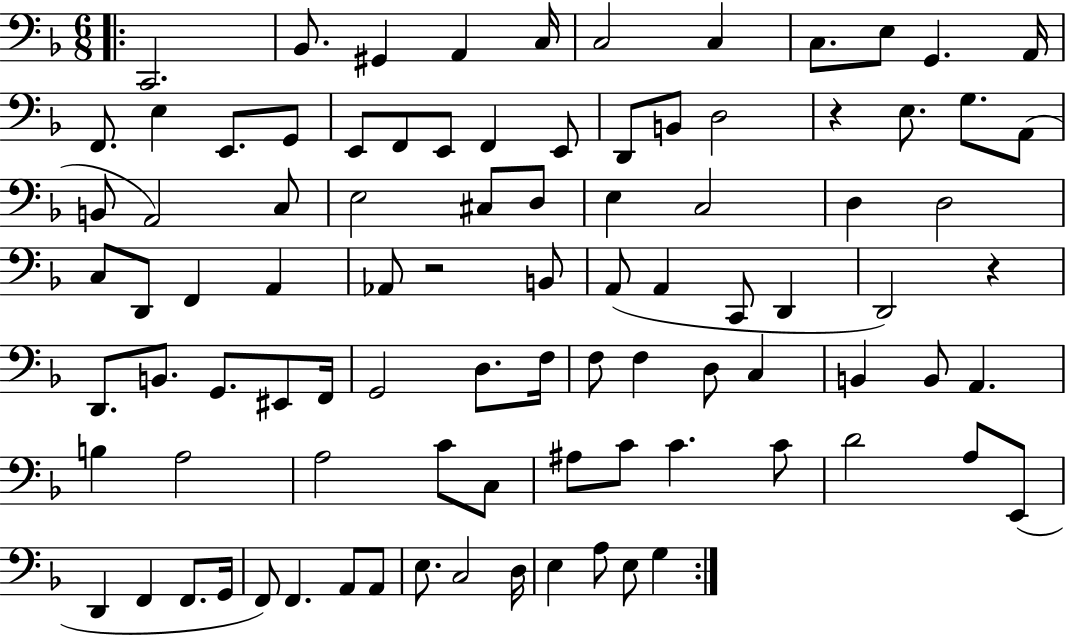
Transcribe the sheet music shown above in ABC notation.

X:1
T:
M:6/8
L:1/8
K:F clef=bass
|: C,,6 | B,,3/2 ^G,,2 A,,2 C,/2 | C,4 C,2 | C,3/2 E, G,,3 A,,/2 |
F,,3/2 E,2 E,,3/2 G,, | E,, F,, E,, F,,2 E,, | D,, =B,, D,4 | z2 E,3/2 G,3/2 (A,, |
=B,, A,,4) C, | E,4 ^C, D, | E,2 C,4 | D,2 D,4 |
C, D,, F,,2 A,,2 | _A,, z4 =B,, | (A,, A,,2 C,, D,,2 | D,,4) z2 |
D,,3/2 =B,,3/2 G,,3/2 ^E,, F,,/2 | G,,4 D,3/2 F,/2 | F, F,2 D, C,2 | =B,,2 =B,, A,,3 |
=B,2 A,4 | A,4 C C, | ^A, C C3 C | D4 A, (E,, |
D,,2 F,,2 F,,3/2 G,,/2 | F,,) F,,3 A,, A,, | E,3/2 C,4 D,/2 | E,2 A, E, G,2 :|